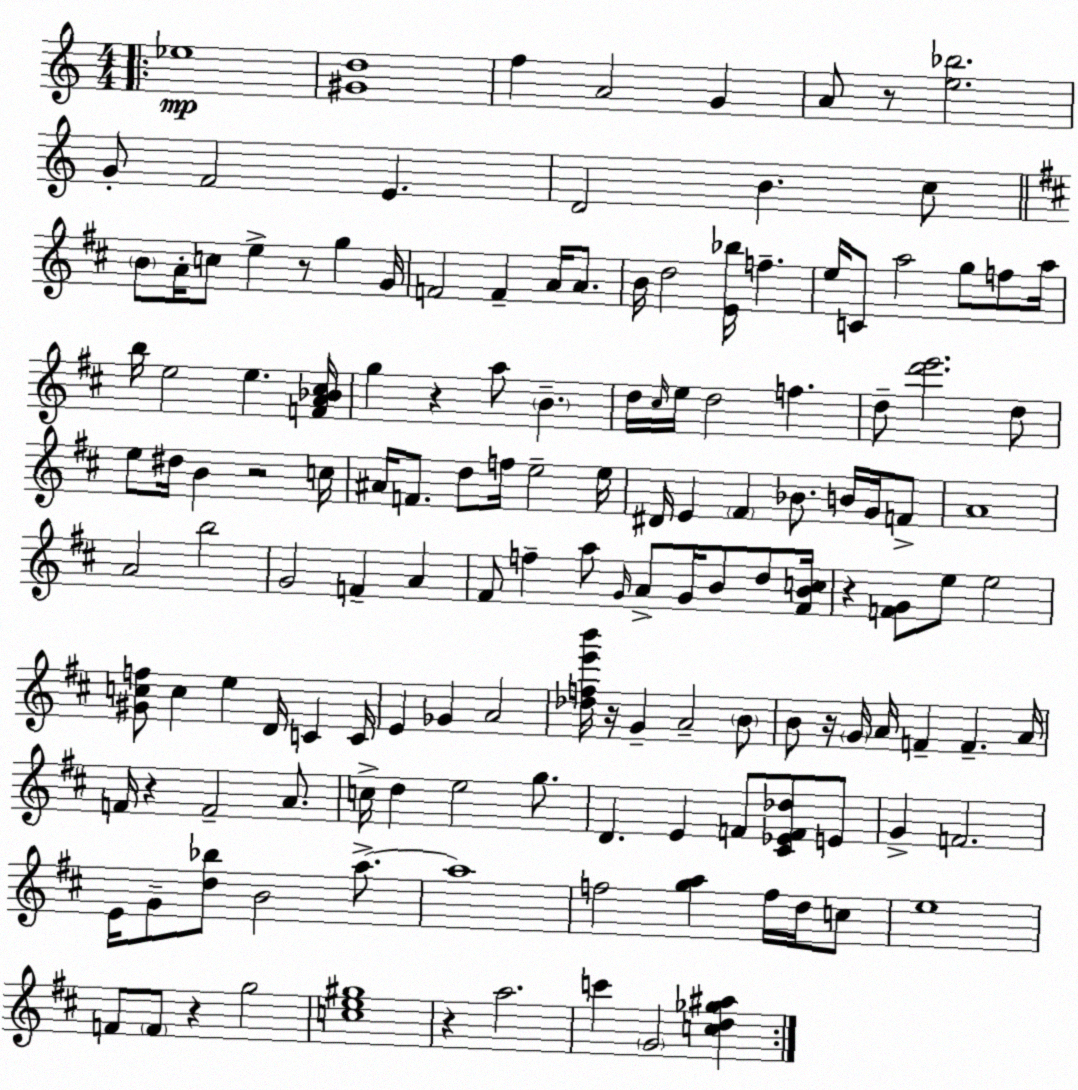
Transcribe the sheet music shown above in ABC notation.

X:1
T:
M:4/4
L:1/8
K:Am
|: !mp!_e8 | [^Gd]8 | f2 A4 G2 | A z [e_b]6 |
.G F4 E3 | D4 B3 c ||
K:D
B .A/2 =c !accent!e2 z g2 G/2 | =F4 !tenuto!=F2 A/2 A3/2 | B/2 d4 [E_b]/2 !tenuto!=f3 | e/2 =C a4 g =f a/2 |
b/2 e4 e3 [=FA_Bc]/2 | g2 z2 a !tenuto!B3 | d/2 {c/2} e/2 d4 =f3 | !tenuto!d [d'e']6 d |
e ^d/2 B2 z4 =c/2 | ^A/2 =F3/2 d =f/2 !tenuto!e4 e/2 | ^D/2 E2 F2 _B3/2 =B/2 G/2 !accent!=F | A8 |
A4 b4 | G4 !tenuto!=F2 A2 | F !tenuto!=f2 a {G/2} !accent!A G/2 B d [^FB=c]/2 | z2 [=FG] e e4 |
[^G=c=f] =c2 e2 D/2 =C2 =C/2 | E2 _G2 A4 | [_d=fe'b']/2 z/2 !tenuto!G2 !tenuto!A4 B | B z/2 G/2 A/2 !tenuto!=F2 !tenuto!=F3 A/2 |
=F/2 z2 !tenuto!=F4 A3/2 | !accent!=c/2 d2 e4 g3/2 | D3 E2 =F [C_E=F_d] =E | !accent!G2 =F6 |
E/2 !tenuto!G [d_b] =B4 !accent!a3/2- | a8 | =f4 [ga]2 =f/2 d/2 =c | e8 |
=F =F z2 g4 | [=ce^g]8 | z2 a6 | =c'2 G4 [=cd_g^a]2 :|